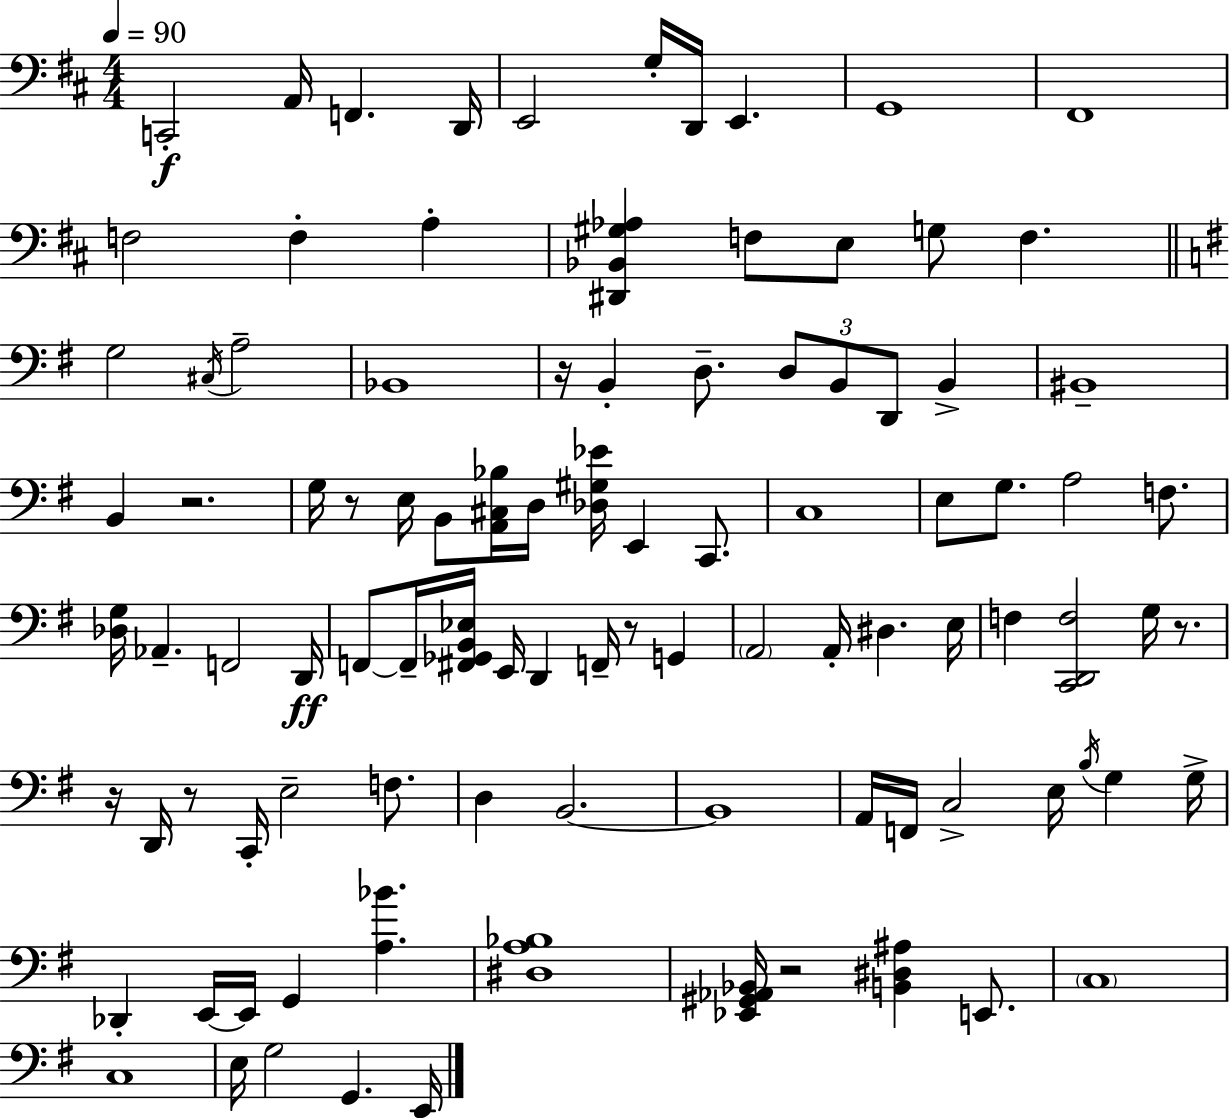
{
  \clef bass
  \numericTimeSignature
  \time 4/4
  \key d \major
  \tempo 4 = 90
  c,2-.\f a,16 f,4. d,16 | e,2 g16-. d,16 e,4. | g,1 | fis,1 | \break f2 f4-. a4-. | <dis, bes, gis aes>4 f8 e8 g8 f4. | \bar "||" \break \key g \major g2 \acciaccatura { cis16 } a2-- | bes,1 | r16 b,4-. d8.-- \tuplet 3/2 { d8 b,8 d,8 } b,4-> | bis,1-- | \break b,4 r2. | g16 r8 e16 b,8 <a, cis bes>16 d16 <des gis ees'>16 e,4 c,8. | c1 | e8 g8. a2 f8. | \break <des g>16 aes,4.-- f,2 d,16\ff | f,8~ f,16-- <fis, ges, b, ees>16 e,16 d,4 f,16-- r8 g,4 | \parenthesize a,2 a,16-. dis4. e16 | f4 <c, d, f>2 g16 r8. | \break r16 d,16 r8 c,16-. e2-- f8. | d4 b,2.~ | b,1 | a,16 f,16 c2-> e16 \acciaccatura { b16 } g4 g16-> | \break des,4-. e,16~ e,16 g,4 <a bes'>4. | <dis a bes>1 | <ees, gis, aes, bes,>16 r2 <b, dis ais>4 e,8. | \parenthesize c1 | \break c1 | e16 g2 g,4. e,16 | \bar "|."
}